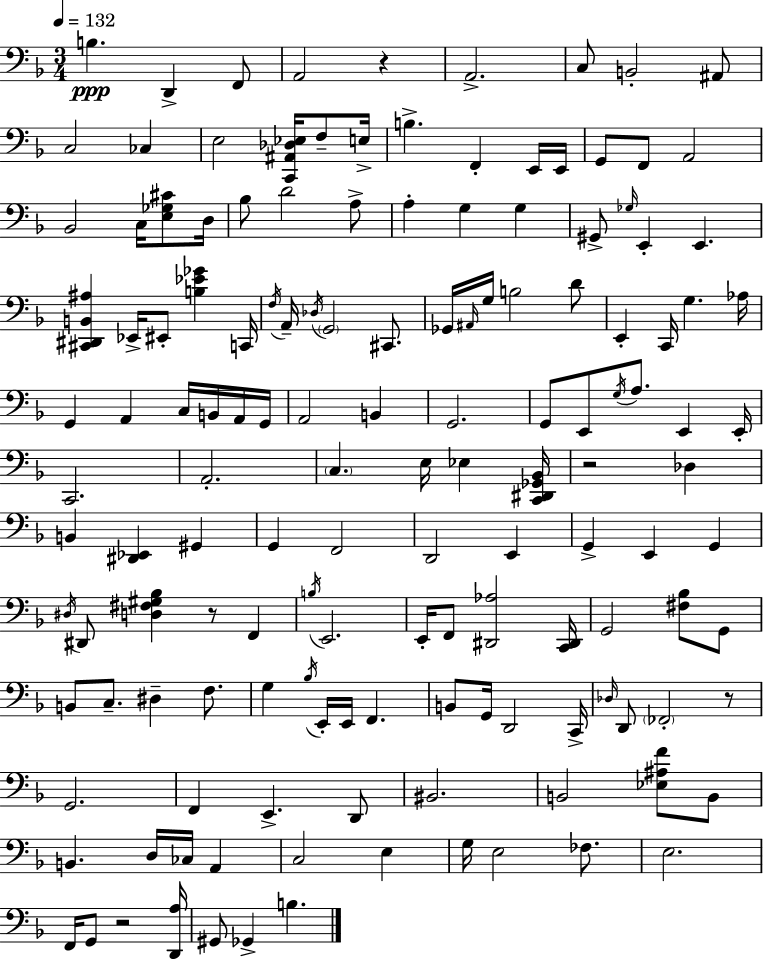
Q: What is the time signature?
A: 3/4